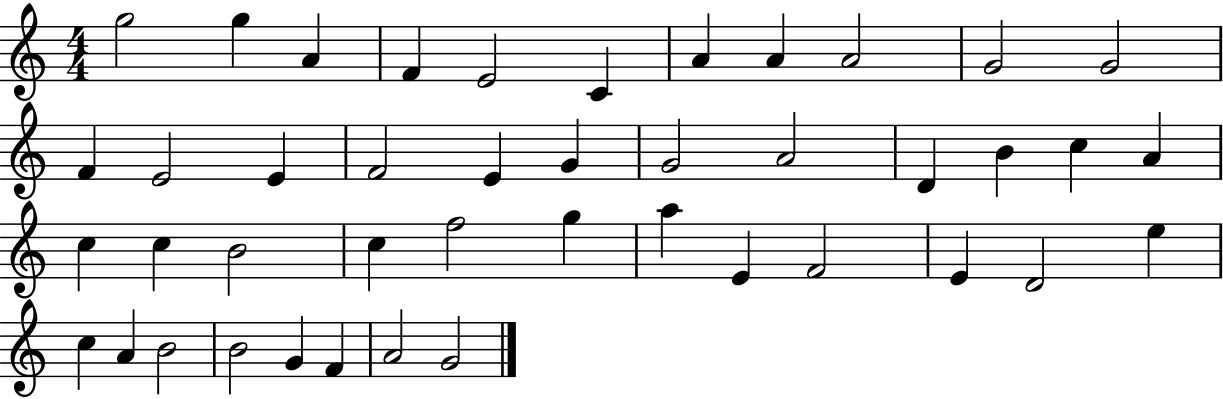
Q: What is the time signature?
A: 4/4